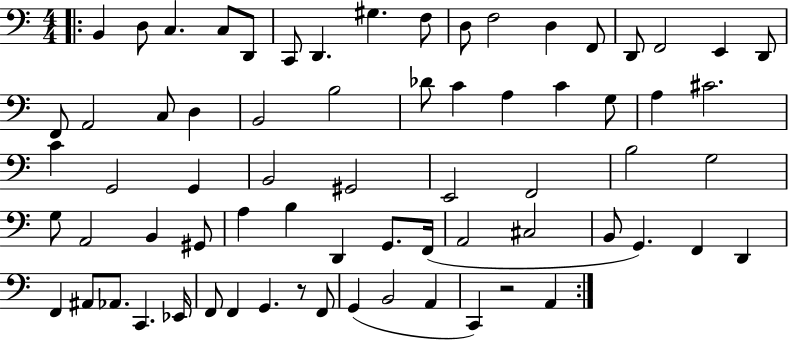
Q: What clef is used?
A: bass